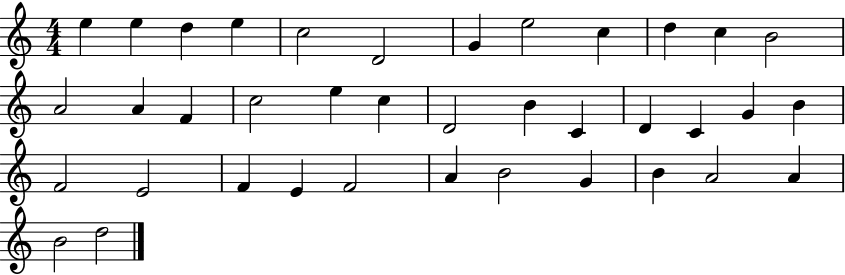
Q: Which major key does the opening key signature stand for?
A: C major